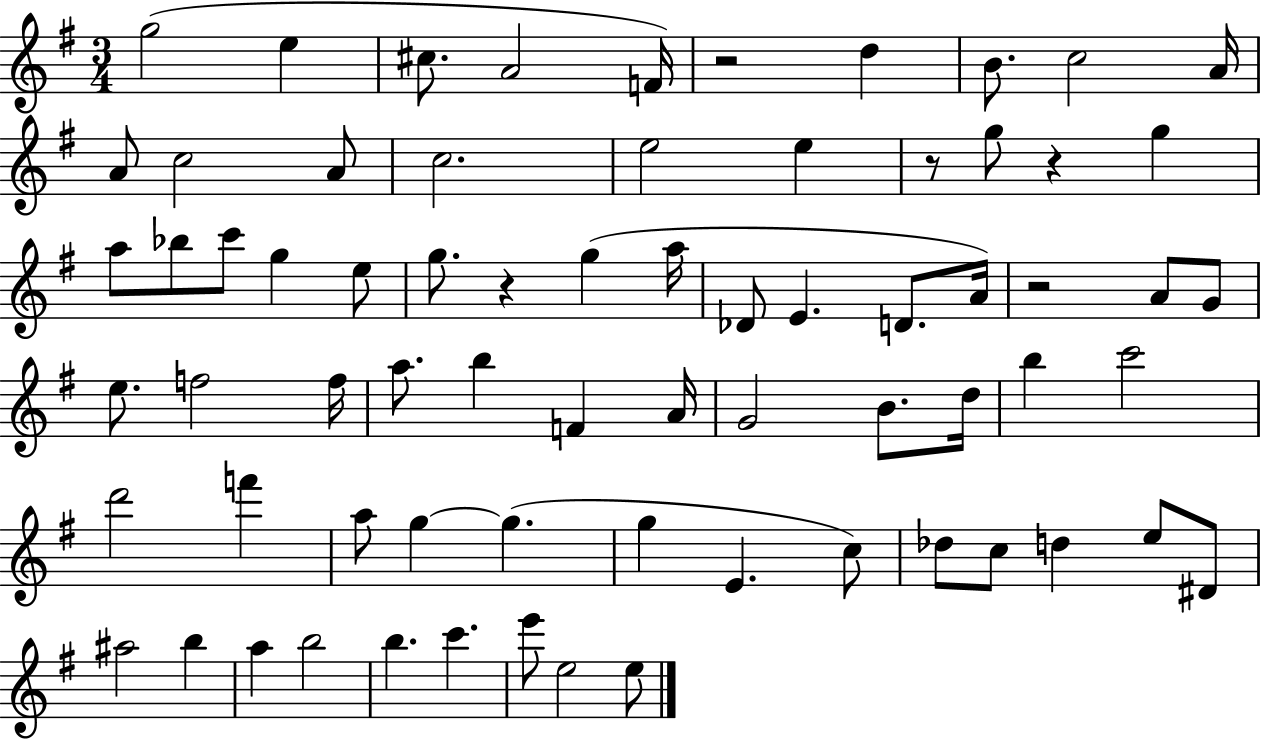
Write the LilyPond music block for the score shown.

{
  \clef treble
  \numericTimeSignature
  \time 3/4
  \key g \major
  g''2( e''4 | cis''8. a'2 f'16) | r2 d''4 | b'8. c''2 a'16 | \break a'8 c''2 a'8 | c''2. | e''2 e''4 | r8 g''8 r4 g''4 | \break a''8 bes''8 c'''8 g''4 e''8 | g''8. r4 g''4( a''16 | des'8 e'4. d'8. a'16) | r2 a'8 g'8 | \break e''8. f''2 f''16 | a''8. b''4 f'4 a'16 | g'2 b'8. d''16 | b''4 c'''2 | \break d'''2 f'''4 | a''8 g''4~ g''4.( | g''4 e'4. c''8) | des''8 c''8 d''4 e''8 dis'8 | \break ais''2 b''4 | a''4 b''2 | b''4. c'''4. | e'''8 e''2 e''8 | \break \bar "|."
}